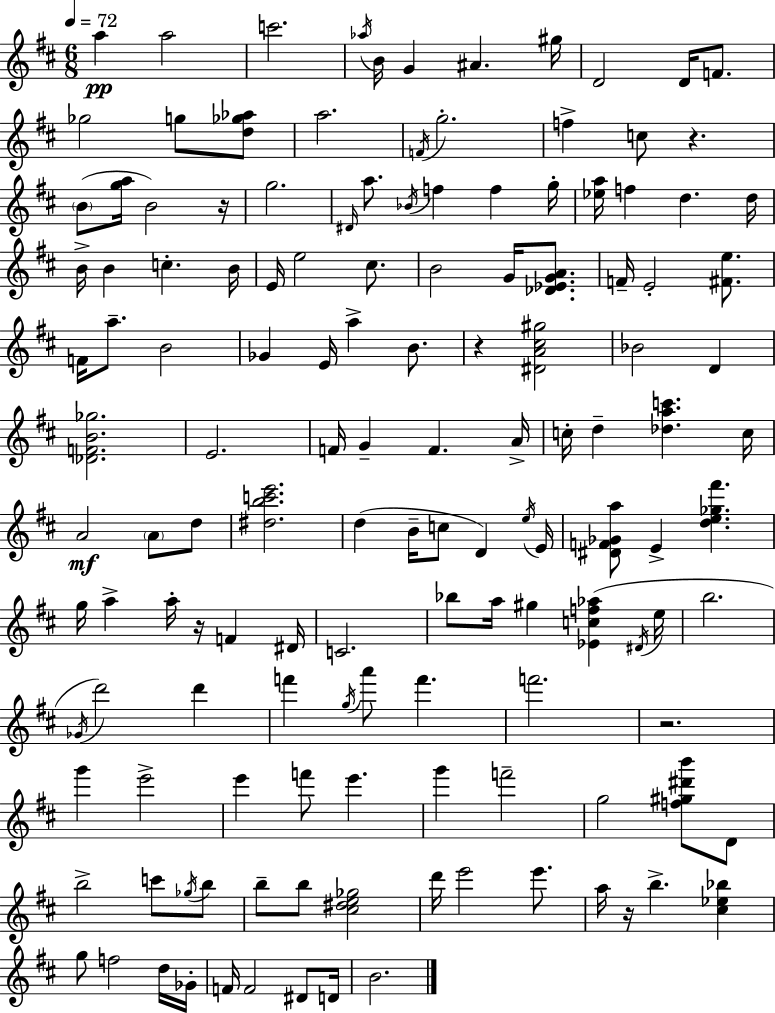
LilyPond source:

{
  \clef treble
  \numericTimeSignature
  \time 6/8
  \key d \major
  \tempo 4 = 72
  a''4\pp a''2 | c'''2. | \acciaccatura { aes''16 } b'16 g'4 ais'4. gis''16 | d'2 d'16 f'8. | \break ges''2 g''8 <d'' ges'' aes''>8 | a''2. | \acciaccatura { f'16 } g''2.-. | f''4-> c''8 r4. | \break \parenthesize b'8( <g'' a''>16 b'2) r16 | g''2. | \grace { dis'16 } a''8. \acciaccatura { bes'16 } f''4 f''4 g''16-. | <ees'' a''>16 f''4 d''4. d''16 | \break b'16-> b'4 c''4.-. b'16 | e'16 e''2 cis''8. | b'2 g'16 <des' ees' g' a'>8. | f'16-- e'2-. <fis' e''>8. | \break f'16 a''8.-- b'2 | ges'4 e'16 a''4-> b'8. | r4 <dis' a' cis'' gis''>2 | bes'2 d'4 | \break <des' f' b' ges''>2. | e'2. | f'16 g'4-- f'4. a'16-> | c''16-. d''4-- <des'' a'' c'''>4. c''16 | \break a'2\mf \parenthesize a'8 d''8 | <dis'' b'' c''' e'''>2. | d''4( b'16-- c''8 d'4) \acciaccatura { e''16 } e'16 | <dis' f' ges' a''>8 e'4-> <d'' e'' ges'' fis'''>4. | \break g''16 a''4-> a''16-. r16 f'4 dis'16 | c'2. | bes''8 a''16 gis''4 <ees' c'' f'' aes''>4( \acciaccatura { dis'16 } e''16 | b''2. | \break \acciaccatura { ges'16 }) d'''2 d'''4 | f'''4 \acciaccatura { g''16 } a'''8 f'''4. | f'''2. | r2. | \break g'''4 e'''2-> | e'''4 f'''8 e'''4. | g'''4 f'''2-- | g''2 <f'' gis'' dis''' b'''>8 d'8 | \break b''2-> c'''8 \acciaccatura { ges''16 } b''8 | b''8-- b''8 <cis'' dis'' e'' ges''>2 | d'''16 e'''2 e'''8. | a''16 r16 b''4.-> <cis'' ees'' bes''>4 | \break g''8 f''2 d''16 ges'16-. | f'16 f'2 dis'8 d'16 | b'2. | \bar "|."
}